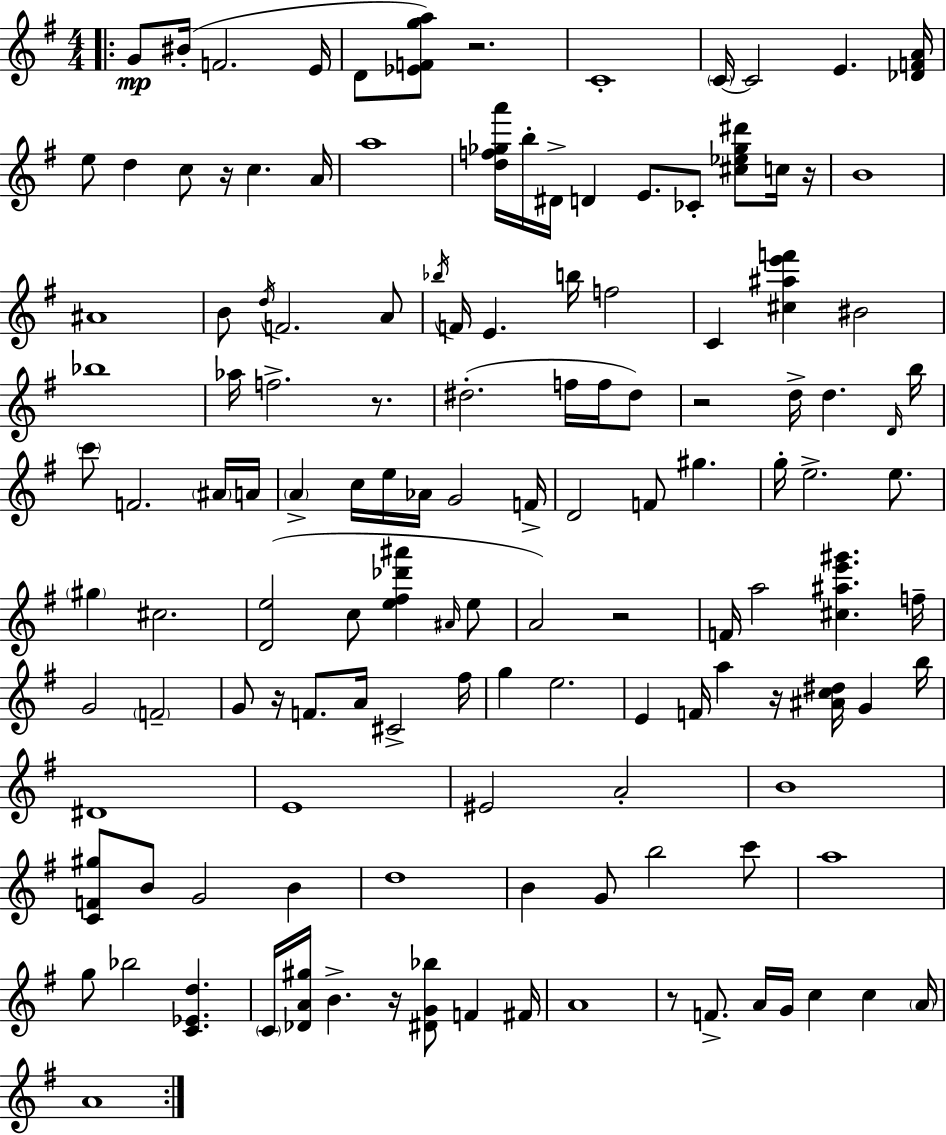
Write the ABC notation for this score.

X:1
T:
M:4/4
L:1/8
K:G
|: !mp!G (.^B/2 =F6 E/2 | D [_E=Fga]) z6 | .C8 | C/2- C4 E3 [_D=FA]/2 |
e d2 c z/2 c3 A/2 | a8 | [d=f_ga']/2 .b/2 !accent!^D/2 =D2 E3/2 ._C [^c_e_g^d'] =c/2 z/2 | B8 |
^A8 | B {/d/2} =F6 A | {/_b/2} =F/2 E3 =b/2 =f4 | C2 [^c^ae'=f']2 ^B4 |
_b8 | _a/2 !accent!=f6 z3/2 | (.^d6 =f/2 =f/2 ^d) | z4 !accent!d/2 d3 {D/2} b/2 |
c' =F6 ^A/2 =A/2 | !accent!A2 c/2 e/2 _A/2 G4 !accent!=F/2 | D4 =F ^g3 | .g/2 !accent!e6 e3/2 |
^g2 ^c6 | ([De]4 c [ef_d'^a']2 {^A/2} e | A4) z4 | =F/2 a4 [^c^ae'^g']3 !tenuto!=f/2 |
G4 !tenuto!=F4 | G z/2 =F3/2 A/2 !accent!^C4 ^f/2 | g2 e6 | E2 =F/2 a2 z/2 [^Ac^d]/2 G2 b/2 |
^D8 | E8 | ^E4 .A4 | B8 |
[C=F^g] B =G4 B2 | d8 | B2 G b4 c' | a8 |
g _b4 [C_Ed]3 | C/2 [_DA^g]/2 !accent!B3 z/2 [^D=G_b] =F2 ^F/2 | A8 | z !accent!=F3/2 A/2 G/2 c2 c2 A/2 |
A8 :|